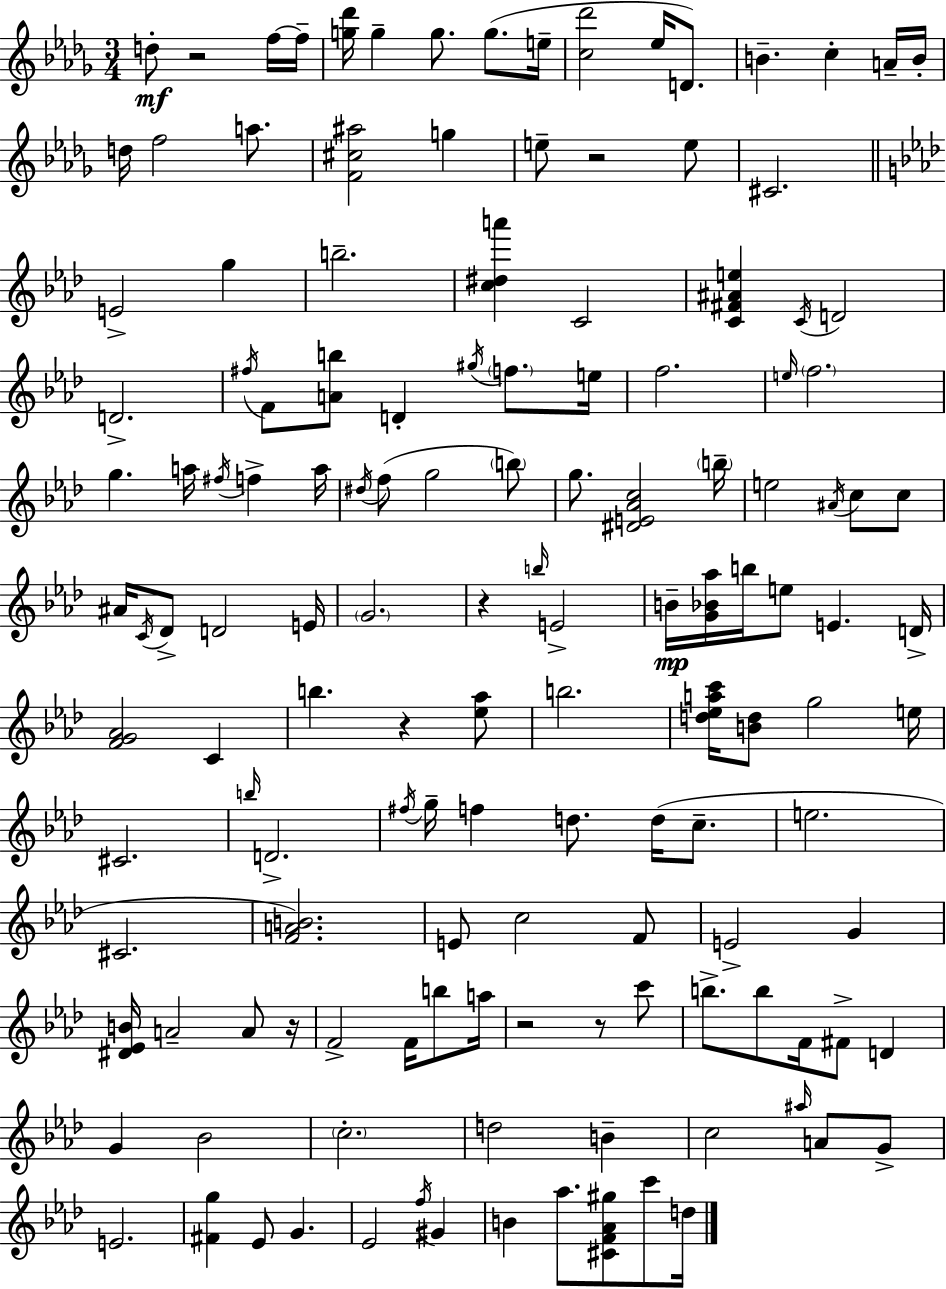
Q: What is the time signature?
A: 3/4